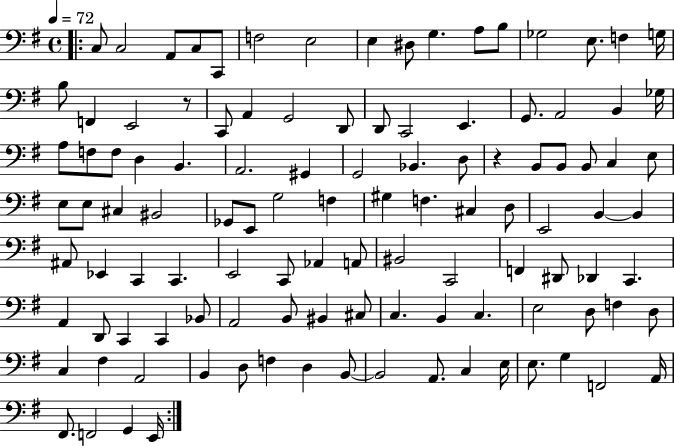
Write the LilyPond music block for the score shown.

{
  \clef bass
  \time 4/4
  \defaultTimeSignature
  \key g \major
  \tempo 4 = 72
  \repeat volta 2 { \bar ".|:" c8 c2 a,8 c8 c,8 | f2 e2 | e4 dis8 g4. a8 b8 | ges2 e8. f4 g16 | \break b8 f,4 e,2 r8 | c,8 a,4 g,2 d,8 | d,8 c,2 e,4. | g,8. a,2 b,4 ges16 | \break a8 f8 f8 d4 b,4. | a,2. gis,4 | g,2 bes,4. d8 | r4 b,8 b,8 b,8 c4 e8 | \break e8 e8 cis4 bis,2 | ges,8 e,8 g2 f4 | gis4 f4. cis4 d8 | e,2 b,4~ b,4 | \break ais,8 ees,4 c,4 c,4. | e,2 c,8 aes,4 a,8 | bis,2 c,2 | f,4 dis,8 des,4 c,4. | \break a,4 d,8 c,4 c,4 bes,8 | a,2 b,8 bis,4 cis8 | c4. b,4 c4. | e2 d8 f4 d8 | \break c4 fis4 a,2 | b,4 d8 f4 d4 b,8~ | b,2 a,8. c4 e16 | e8. g4 f,2 a,16 | \break fis,8. f,2 g,4 e,16 | }
}